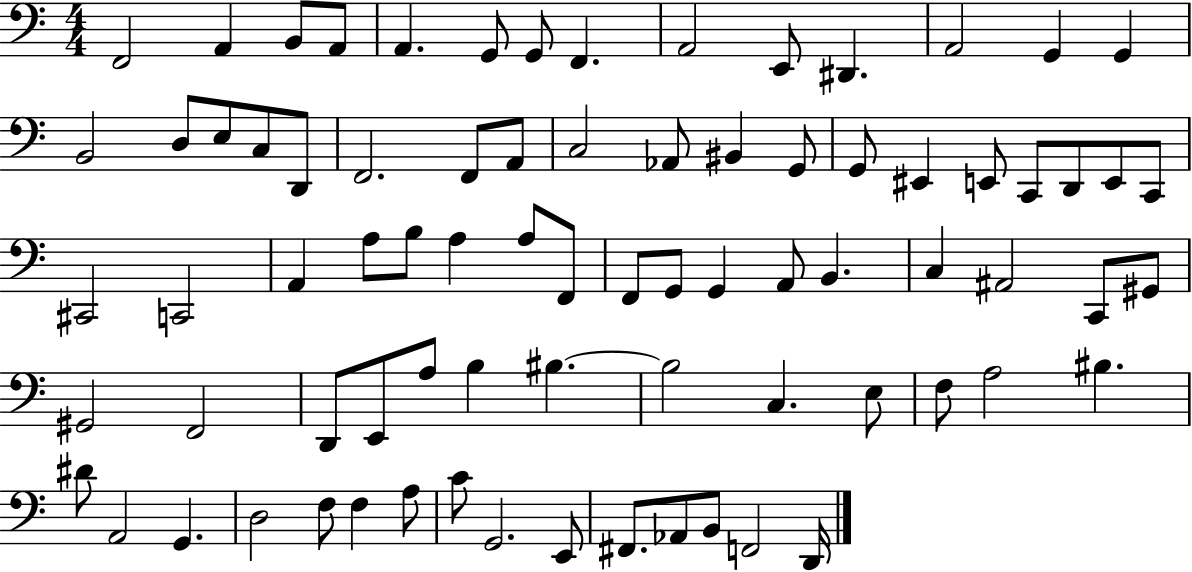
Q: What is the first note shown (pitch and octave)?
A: F2